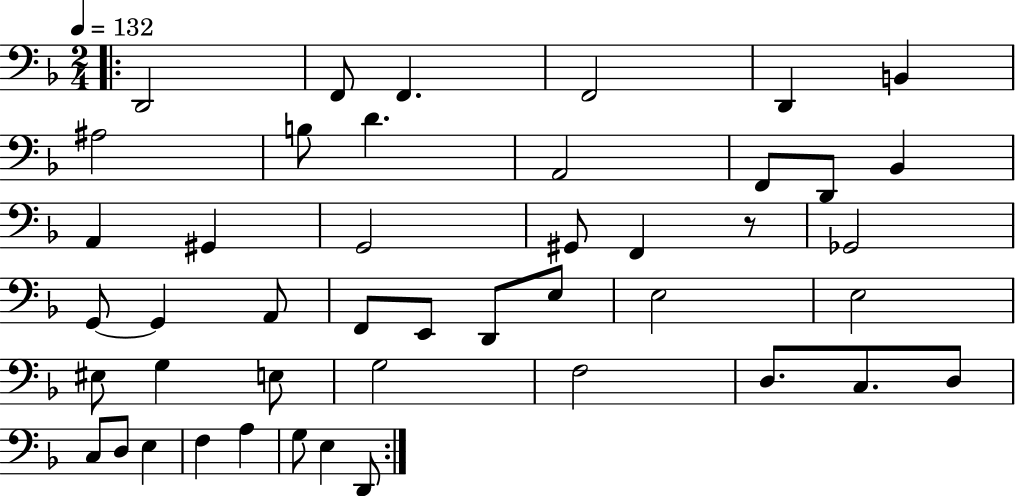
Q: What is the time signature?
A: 2/4